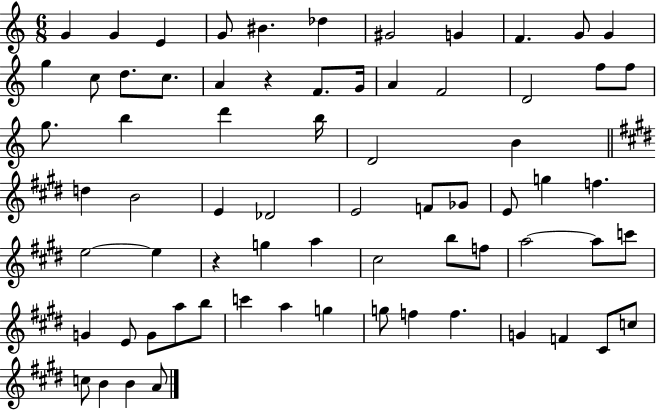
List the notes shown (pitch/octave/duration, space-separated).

G4/q G4/q E4/q G4/e B#4/q. Db5/q G#4/h G4/q F4/q. G4/e G4/q G5/q C5/e D5/e. C5/e. A4/q R/q F4/e. G4/s A4/q F4/h D4/h F5/e F5/e G5/e. B5/q D6/q B5/s D4/h B4/q D5/q B4/h E4/q Db4/h E4/h F4/e Gb4/e E4/e G5/q F5/q. E5/h E5/q R/q G5/q A5/q C#5/h B5/e F5/e A5/h A5/e C6/e G4/q E4/e G4/e A5/e B5/e C6/q A5/q G5/q G5/e F5/q F5/q. G4/q F4/q C#4/e C5/e C5/e B4/q B4/q A4/e